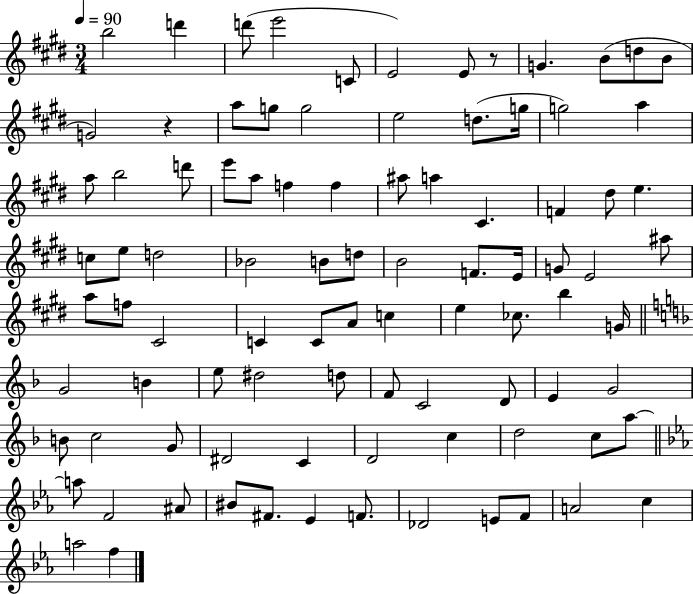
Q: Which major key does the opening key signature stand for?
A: E major